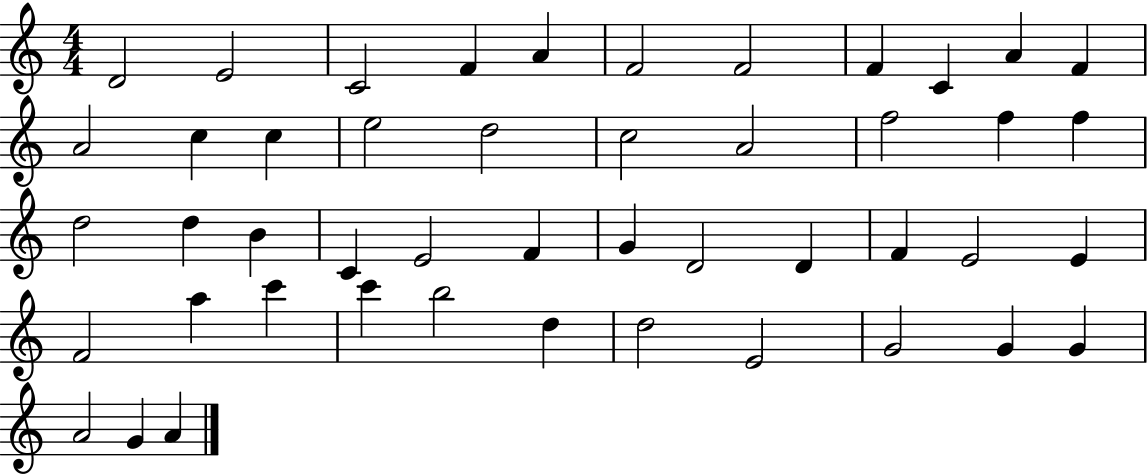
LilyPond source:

{
  \clef treble
  \numericTimeSignature
  \time 4/4
  \key c \major
  d'2 e'2 | c'2 f'4 a'4 | f'2 f'2 | f'4 c'4 a'4 f'4 | \break a'2 c''4 c''4 | e''2 d''2 | c''2 a'2 | f''2 f''4 f''4 | \break d''2 d''4 b'4 | c'4 e'2 f'4 | g'4 d'2 d'4 | f'4 e'2 e'4 | \break f'2 a''4 c'''4 | c'''4 b''2 d''4 | d''2 e'2 | g'2 g'4 g'4 | \break a'2 g'4 a'4 | \bar "|."
}